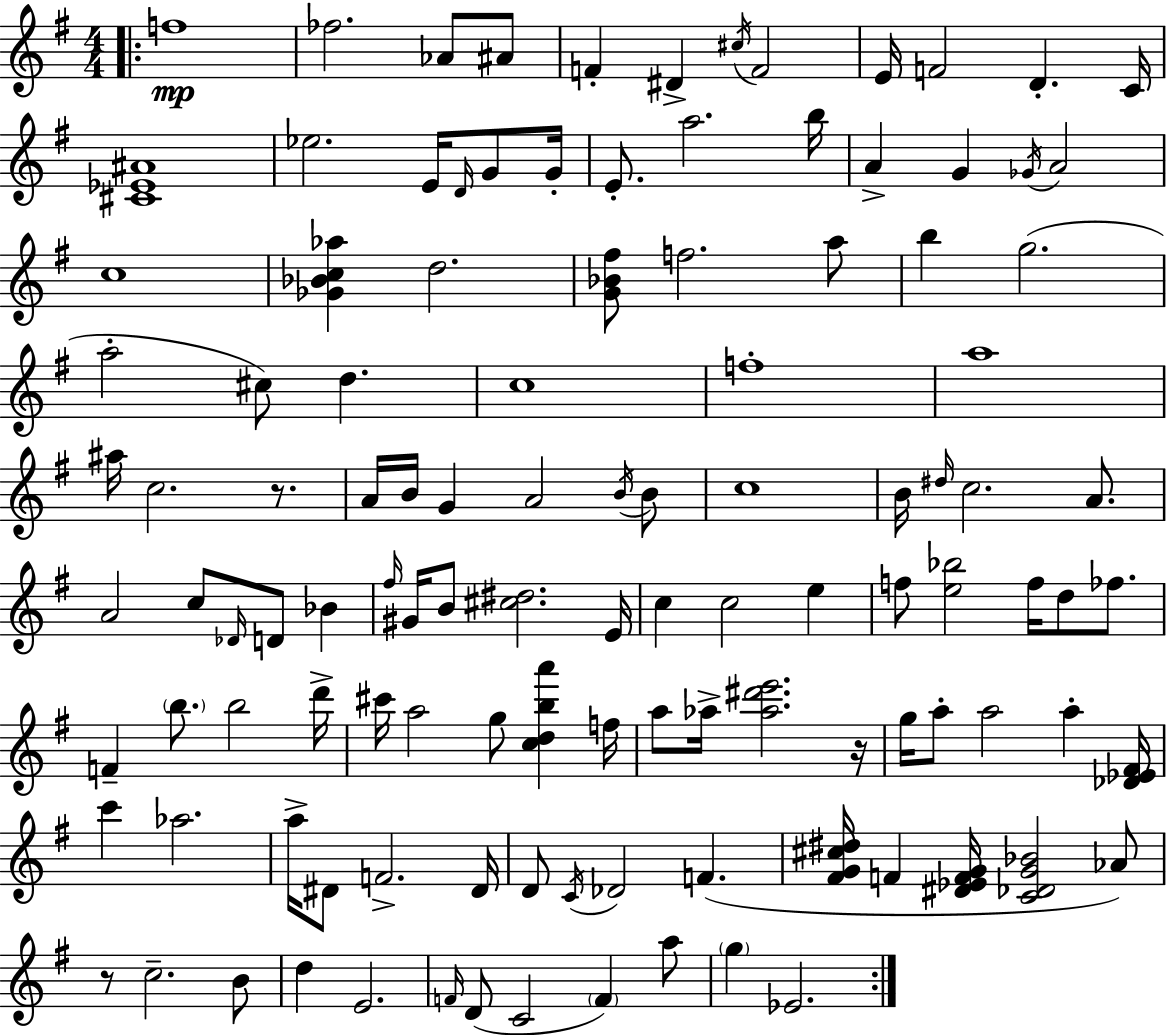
{
  \clef treble
  \numericTimeSignature
  \time 4/4
  \key e \minor
  \repeat volta 2 { \bar ".|:" f''1\mp | fes''2. aes'8 ais'8 | f'4-. dis'4-> \acciaccatura { cis''16 } f'2 | e'16 f'2 d'4.-. c'16 | \break <cis' ees' ais'>1 | ees''2. e'16 \grace { d'16 } g'8 g'16-. | e'8.-. a''2. b''16 | a'4-> g'4 \acciaccatura { ges'16 } a'2 | \break c''1 | <ges' bes' c'' aes''>4 d''2. | <g' bes' fis''>8 f''2. a''8 | b''4 g''2.( | \break a''2-. cis''8) d''4. | c''1 | f''1-. | a''1 | \break ais''16 c''2. r8. | a'16 b'16 g'4 a'2 \acciaccatura { b'16 } b'8 | c''1 | b'16 \grace { dis''16 } c''2. a'8. | \break a'2 c''8 \grace { des'16 } d'8 bes'4 | \grace { fis''16 } gis'16 b'8 <cis'' dis''>2. e'16 | c''4 c''2 e''4 | f''8 <e'' bes''>2 f''16 d''8 fes''8. | \break f'4-- \parenthesize b''8. b''2 d'''16-> | cis'''16 a''2 g''8 <c'' d'' b'' a'''>4 f''16 | a''8 aes''16-> <aes'' dis''' e'''>2. r16 | g''16 a''8-. a''2 a''4-. <des' ees' fis'>16 | \break c'''4 aes''2. | a''16-> dis'8 f'2.-> dis'16 | d'8 \acciaccatura { c'16 } des'2 f'4.( | <fis' g' cis'' dis''>16 f'4 <dis' ees' f' g'>16 <c' des' g' bes'>2 aes'8) | \break r8 c''2.-- b'8 | d''4 e'2. | \grace { f'16 } d'8( c'2 \parenthesize f'4) a''8 | \parenthesize g''4 ees'2. | \break }
}